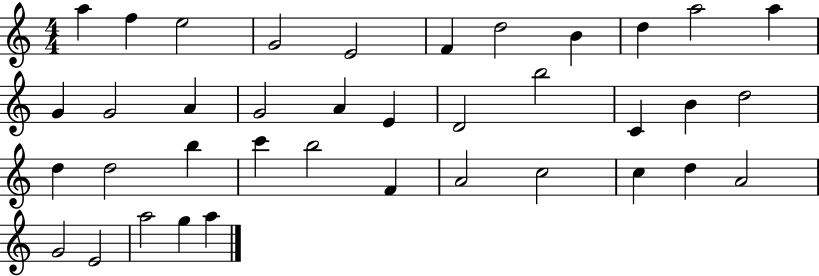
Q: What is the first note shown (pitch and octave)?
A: A5